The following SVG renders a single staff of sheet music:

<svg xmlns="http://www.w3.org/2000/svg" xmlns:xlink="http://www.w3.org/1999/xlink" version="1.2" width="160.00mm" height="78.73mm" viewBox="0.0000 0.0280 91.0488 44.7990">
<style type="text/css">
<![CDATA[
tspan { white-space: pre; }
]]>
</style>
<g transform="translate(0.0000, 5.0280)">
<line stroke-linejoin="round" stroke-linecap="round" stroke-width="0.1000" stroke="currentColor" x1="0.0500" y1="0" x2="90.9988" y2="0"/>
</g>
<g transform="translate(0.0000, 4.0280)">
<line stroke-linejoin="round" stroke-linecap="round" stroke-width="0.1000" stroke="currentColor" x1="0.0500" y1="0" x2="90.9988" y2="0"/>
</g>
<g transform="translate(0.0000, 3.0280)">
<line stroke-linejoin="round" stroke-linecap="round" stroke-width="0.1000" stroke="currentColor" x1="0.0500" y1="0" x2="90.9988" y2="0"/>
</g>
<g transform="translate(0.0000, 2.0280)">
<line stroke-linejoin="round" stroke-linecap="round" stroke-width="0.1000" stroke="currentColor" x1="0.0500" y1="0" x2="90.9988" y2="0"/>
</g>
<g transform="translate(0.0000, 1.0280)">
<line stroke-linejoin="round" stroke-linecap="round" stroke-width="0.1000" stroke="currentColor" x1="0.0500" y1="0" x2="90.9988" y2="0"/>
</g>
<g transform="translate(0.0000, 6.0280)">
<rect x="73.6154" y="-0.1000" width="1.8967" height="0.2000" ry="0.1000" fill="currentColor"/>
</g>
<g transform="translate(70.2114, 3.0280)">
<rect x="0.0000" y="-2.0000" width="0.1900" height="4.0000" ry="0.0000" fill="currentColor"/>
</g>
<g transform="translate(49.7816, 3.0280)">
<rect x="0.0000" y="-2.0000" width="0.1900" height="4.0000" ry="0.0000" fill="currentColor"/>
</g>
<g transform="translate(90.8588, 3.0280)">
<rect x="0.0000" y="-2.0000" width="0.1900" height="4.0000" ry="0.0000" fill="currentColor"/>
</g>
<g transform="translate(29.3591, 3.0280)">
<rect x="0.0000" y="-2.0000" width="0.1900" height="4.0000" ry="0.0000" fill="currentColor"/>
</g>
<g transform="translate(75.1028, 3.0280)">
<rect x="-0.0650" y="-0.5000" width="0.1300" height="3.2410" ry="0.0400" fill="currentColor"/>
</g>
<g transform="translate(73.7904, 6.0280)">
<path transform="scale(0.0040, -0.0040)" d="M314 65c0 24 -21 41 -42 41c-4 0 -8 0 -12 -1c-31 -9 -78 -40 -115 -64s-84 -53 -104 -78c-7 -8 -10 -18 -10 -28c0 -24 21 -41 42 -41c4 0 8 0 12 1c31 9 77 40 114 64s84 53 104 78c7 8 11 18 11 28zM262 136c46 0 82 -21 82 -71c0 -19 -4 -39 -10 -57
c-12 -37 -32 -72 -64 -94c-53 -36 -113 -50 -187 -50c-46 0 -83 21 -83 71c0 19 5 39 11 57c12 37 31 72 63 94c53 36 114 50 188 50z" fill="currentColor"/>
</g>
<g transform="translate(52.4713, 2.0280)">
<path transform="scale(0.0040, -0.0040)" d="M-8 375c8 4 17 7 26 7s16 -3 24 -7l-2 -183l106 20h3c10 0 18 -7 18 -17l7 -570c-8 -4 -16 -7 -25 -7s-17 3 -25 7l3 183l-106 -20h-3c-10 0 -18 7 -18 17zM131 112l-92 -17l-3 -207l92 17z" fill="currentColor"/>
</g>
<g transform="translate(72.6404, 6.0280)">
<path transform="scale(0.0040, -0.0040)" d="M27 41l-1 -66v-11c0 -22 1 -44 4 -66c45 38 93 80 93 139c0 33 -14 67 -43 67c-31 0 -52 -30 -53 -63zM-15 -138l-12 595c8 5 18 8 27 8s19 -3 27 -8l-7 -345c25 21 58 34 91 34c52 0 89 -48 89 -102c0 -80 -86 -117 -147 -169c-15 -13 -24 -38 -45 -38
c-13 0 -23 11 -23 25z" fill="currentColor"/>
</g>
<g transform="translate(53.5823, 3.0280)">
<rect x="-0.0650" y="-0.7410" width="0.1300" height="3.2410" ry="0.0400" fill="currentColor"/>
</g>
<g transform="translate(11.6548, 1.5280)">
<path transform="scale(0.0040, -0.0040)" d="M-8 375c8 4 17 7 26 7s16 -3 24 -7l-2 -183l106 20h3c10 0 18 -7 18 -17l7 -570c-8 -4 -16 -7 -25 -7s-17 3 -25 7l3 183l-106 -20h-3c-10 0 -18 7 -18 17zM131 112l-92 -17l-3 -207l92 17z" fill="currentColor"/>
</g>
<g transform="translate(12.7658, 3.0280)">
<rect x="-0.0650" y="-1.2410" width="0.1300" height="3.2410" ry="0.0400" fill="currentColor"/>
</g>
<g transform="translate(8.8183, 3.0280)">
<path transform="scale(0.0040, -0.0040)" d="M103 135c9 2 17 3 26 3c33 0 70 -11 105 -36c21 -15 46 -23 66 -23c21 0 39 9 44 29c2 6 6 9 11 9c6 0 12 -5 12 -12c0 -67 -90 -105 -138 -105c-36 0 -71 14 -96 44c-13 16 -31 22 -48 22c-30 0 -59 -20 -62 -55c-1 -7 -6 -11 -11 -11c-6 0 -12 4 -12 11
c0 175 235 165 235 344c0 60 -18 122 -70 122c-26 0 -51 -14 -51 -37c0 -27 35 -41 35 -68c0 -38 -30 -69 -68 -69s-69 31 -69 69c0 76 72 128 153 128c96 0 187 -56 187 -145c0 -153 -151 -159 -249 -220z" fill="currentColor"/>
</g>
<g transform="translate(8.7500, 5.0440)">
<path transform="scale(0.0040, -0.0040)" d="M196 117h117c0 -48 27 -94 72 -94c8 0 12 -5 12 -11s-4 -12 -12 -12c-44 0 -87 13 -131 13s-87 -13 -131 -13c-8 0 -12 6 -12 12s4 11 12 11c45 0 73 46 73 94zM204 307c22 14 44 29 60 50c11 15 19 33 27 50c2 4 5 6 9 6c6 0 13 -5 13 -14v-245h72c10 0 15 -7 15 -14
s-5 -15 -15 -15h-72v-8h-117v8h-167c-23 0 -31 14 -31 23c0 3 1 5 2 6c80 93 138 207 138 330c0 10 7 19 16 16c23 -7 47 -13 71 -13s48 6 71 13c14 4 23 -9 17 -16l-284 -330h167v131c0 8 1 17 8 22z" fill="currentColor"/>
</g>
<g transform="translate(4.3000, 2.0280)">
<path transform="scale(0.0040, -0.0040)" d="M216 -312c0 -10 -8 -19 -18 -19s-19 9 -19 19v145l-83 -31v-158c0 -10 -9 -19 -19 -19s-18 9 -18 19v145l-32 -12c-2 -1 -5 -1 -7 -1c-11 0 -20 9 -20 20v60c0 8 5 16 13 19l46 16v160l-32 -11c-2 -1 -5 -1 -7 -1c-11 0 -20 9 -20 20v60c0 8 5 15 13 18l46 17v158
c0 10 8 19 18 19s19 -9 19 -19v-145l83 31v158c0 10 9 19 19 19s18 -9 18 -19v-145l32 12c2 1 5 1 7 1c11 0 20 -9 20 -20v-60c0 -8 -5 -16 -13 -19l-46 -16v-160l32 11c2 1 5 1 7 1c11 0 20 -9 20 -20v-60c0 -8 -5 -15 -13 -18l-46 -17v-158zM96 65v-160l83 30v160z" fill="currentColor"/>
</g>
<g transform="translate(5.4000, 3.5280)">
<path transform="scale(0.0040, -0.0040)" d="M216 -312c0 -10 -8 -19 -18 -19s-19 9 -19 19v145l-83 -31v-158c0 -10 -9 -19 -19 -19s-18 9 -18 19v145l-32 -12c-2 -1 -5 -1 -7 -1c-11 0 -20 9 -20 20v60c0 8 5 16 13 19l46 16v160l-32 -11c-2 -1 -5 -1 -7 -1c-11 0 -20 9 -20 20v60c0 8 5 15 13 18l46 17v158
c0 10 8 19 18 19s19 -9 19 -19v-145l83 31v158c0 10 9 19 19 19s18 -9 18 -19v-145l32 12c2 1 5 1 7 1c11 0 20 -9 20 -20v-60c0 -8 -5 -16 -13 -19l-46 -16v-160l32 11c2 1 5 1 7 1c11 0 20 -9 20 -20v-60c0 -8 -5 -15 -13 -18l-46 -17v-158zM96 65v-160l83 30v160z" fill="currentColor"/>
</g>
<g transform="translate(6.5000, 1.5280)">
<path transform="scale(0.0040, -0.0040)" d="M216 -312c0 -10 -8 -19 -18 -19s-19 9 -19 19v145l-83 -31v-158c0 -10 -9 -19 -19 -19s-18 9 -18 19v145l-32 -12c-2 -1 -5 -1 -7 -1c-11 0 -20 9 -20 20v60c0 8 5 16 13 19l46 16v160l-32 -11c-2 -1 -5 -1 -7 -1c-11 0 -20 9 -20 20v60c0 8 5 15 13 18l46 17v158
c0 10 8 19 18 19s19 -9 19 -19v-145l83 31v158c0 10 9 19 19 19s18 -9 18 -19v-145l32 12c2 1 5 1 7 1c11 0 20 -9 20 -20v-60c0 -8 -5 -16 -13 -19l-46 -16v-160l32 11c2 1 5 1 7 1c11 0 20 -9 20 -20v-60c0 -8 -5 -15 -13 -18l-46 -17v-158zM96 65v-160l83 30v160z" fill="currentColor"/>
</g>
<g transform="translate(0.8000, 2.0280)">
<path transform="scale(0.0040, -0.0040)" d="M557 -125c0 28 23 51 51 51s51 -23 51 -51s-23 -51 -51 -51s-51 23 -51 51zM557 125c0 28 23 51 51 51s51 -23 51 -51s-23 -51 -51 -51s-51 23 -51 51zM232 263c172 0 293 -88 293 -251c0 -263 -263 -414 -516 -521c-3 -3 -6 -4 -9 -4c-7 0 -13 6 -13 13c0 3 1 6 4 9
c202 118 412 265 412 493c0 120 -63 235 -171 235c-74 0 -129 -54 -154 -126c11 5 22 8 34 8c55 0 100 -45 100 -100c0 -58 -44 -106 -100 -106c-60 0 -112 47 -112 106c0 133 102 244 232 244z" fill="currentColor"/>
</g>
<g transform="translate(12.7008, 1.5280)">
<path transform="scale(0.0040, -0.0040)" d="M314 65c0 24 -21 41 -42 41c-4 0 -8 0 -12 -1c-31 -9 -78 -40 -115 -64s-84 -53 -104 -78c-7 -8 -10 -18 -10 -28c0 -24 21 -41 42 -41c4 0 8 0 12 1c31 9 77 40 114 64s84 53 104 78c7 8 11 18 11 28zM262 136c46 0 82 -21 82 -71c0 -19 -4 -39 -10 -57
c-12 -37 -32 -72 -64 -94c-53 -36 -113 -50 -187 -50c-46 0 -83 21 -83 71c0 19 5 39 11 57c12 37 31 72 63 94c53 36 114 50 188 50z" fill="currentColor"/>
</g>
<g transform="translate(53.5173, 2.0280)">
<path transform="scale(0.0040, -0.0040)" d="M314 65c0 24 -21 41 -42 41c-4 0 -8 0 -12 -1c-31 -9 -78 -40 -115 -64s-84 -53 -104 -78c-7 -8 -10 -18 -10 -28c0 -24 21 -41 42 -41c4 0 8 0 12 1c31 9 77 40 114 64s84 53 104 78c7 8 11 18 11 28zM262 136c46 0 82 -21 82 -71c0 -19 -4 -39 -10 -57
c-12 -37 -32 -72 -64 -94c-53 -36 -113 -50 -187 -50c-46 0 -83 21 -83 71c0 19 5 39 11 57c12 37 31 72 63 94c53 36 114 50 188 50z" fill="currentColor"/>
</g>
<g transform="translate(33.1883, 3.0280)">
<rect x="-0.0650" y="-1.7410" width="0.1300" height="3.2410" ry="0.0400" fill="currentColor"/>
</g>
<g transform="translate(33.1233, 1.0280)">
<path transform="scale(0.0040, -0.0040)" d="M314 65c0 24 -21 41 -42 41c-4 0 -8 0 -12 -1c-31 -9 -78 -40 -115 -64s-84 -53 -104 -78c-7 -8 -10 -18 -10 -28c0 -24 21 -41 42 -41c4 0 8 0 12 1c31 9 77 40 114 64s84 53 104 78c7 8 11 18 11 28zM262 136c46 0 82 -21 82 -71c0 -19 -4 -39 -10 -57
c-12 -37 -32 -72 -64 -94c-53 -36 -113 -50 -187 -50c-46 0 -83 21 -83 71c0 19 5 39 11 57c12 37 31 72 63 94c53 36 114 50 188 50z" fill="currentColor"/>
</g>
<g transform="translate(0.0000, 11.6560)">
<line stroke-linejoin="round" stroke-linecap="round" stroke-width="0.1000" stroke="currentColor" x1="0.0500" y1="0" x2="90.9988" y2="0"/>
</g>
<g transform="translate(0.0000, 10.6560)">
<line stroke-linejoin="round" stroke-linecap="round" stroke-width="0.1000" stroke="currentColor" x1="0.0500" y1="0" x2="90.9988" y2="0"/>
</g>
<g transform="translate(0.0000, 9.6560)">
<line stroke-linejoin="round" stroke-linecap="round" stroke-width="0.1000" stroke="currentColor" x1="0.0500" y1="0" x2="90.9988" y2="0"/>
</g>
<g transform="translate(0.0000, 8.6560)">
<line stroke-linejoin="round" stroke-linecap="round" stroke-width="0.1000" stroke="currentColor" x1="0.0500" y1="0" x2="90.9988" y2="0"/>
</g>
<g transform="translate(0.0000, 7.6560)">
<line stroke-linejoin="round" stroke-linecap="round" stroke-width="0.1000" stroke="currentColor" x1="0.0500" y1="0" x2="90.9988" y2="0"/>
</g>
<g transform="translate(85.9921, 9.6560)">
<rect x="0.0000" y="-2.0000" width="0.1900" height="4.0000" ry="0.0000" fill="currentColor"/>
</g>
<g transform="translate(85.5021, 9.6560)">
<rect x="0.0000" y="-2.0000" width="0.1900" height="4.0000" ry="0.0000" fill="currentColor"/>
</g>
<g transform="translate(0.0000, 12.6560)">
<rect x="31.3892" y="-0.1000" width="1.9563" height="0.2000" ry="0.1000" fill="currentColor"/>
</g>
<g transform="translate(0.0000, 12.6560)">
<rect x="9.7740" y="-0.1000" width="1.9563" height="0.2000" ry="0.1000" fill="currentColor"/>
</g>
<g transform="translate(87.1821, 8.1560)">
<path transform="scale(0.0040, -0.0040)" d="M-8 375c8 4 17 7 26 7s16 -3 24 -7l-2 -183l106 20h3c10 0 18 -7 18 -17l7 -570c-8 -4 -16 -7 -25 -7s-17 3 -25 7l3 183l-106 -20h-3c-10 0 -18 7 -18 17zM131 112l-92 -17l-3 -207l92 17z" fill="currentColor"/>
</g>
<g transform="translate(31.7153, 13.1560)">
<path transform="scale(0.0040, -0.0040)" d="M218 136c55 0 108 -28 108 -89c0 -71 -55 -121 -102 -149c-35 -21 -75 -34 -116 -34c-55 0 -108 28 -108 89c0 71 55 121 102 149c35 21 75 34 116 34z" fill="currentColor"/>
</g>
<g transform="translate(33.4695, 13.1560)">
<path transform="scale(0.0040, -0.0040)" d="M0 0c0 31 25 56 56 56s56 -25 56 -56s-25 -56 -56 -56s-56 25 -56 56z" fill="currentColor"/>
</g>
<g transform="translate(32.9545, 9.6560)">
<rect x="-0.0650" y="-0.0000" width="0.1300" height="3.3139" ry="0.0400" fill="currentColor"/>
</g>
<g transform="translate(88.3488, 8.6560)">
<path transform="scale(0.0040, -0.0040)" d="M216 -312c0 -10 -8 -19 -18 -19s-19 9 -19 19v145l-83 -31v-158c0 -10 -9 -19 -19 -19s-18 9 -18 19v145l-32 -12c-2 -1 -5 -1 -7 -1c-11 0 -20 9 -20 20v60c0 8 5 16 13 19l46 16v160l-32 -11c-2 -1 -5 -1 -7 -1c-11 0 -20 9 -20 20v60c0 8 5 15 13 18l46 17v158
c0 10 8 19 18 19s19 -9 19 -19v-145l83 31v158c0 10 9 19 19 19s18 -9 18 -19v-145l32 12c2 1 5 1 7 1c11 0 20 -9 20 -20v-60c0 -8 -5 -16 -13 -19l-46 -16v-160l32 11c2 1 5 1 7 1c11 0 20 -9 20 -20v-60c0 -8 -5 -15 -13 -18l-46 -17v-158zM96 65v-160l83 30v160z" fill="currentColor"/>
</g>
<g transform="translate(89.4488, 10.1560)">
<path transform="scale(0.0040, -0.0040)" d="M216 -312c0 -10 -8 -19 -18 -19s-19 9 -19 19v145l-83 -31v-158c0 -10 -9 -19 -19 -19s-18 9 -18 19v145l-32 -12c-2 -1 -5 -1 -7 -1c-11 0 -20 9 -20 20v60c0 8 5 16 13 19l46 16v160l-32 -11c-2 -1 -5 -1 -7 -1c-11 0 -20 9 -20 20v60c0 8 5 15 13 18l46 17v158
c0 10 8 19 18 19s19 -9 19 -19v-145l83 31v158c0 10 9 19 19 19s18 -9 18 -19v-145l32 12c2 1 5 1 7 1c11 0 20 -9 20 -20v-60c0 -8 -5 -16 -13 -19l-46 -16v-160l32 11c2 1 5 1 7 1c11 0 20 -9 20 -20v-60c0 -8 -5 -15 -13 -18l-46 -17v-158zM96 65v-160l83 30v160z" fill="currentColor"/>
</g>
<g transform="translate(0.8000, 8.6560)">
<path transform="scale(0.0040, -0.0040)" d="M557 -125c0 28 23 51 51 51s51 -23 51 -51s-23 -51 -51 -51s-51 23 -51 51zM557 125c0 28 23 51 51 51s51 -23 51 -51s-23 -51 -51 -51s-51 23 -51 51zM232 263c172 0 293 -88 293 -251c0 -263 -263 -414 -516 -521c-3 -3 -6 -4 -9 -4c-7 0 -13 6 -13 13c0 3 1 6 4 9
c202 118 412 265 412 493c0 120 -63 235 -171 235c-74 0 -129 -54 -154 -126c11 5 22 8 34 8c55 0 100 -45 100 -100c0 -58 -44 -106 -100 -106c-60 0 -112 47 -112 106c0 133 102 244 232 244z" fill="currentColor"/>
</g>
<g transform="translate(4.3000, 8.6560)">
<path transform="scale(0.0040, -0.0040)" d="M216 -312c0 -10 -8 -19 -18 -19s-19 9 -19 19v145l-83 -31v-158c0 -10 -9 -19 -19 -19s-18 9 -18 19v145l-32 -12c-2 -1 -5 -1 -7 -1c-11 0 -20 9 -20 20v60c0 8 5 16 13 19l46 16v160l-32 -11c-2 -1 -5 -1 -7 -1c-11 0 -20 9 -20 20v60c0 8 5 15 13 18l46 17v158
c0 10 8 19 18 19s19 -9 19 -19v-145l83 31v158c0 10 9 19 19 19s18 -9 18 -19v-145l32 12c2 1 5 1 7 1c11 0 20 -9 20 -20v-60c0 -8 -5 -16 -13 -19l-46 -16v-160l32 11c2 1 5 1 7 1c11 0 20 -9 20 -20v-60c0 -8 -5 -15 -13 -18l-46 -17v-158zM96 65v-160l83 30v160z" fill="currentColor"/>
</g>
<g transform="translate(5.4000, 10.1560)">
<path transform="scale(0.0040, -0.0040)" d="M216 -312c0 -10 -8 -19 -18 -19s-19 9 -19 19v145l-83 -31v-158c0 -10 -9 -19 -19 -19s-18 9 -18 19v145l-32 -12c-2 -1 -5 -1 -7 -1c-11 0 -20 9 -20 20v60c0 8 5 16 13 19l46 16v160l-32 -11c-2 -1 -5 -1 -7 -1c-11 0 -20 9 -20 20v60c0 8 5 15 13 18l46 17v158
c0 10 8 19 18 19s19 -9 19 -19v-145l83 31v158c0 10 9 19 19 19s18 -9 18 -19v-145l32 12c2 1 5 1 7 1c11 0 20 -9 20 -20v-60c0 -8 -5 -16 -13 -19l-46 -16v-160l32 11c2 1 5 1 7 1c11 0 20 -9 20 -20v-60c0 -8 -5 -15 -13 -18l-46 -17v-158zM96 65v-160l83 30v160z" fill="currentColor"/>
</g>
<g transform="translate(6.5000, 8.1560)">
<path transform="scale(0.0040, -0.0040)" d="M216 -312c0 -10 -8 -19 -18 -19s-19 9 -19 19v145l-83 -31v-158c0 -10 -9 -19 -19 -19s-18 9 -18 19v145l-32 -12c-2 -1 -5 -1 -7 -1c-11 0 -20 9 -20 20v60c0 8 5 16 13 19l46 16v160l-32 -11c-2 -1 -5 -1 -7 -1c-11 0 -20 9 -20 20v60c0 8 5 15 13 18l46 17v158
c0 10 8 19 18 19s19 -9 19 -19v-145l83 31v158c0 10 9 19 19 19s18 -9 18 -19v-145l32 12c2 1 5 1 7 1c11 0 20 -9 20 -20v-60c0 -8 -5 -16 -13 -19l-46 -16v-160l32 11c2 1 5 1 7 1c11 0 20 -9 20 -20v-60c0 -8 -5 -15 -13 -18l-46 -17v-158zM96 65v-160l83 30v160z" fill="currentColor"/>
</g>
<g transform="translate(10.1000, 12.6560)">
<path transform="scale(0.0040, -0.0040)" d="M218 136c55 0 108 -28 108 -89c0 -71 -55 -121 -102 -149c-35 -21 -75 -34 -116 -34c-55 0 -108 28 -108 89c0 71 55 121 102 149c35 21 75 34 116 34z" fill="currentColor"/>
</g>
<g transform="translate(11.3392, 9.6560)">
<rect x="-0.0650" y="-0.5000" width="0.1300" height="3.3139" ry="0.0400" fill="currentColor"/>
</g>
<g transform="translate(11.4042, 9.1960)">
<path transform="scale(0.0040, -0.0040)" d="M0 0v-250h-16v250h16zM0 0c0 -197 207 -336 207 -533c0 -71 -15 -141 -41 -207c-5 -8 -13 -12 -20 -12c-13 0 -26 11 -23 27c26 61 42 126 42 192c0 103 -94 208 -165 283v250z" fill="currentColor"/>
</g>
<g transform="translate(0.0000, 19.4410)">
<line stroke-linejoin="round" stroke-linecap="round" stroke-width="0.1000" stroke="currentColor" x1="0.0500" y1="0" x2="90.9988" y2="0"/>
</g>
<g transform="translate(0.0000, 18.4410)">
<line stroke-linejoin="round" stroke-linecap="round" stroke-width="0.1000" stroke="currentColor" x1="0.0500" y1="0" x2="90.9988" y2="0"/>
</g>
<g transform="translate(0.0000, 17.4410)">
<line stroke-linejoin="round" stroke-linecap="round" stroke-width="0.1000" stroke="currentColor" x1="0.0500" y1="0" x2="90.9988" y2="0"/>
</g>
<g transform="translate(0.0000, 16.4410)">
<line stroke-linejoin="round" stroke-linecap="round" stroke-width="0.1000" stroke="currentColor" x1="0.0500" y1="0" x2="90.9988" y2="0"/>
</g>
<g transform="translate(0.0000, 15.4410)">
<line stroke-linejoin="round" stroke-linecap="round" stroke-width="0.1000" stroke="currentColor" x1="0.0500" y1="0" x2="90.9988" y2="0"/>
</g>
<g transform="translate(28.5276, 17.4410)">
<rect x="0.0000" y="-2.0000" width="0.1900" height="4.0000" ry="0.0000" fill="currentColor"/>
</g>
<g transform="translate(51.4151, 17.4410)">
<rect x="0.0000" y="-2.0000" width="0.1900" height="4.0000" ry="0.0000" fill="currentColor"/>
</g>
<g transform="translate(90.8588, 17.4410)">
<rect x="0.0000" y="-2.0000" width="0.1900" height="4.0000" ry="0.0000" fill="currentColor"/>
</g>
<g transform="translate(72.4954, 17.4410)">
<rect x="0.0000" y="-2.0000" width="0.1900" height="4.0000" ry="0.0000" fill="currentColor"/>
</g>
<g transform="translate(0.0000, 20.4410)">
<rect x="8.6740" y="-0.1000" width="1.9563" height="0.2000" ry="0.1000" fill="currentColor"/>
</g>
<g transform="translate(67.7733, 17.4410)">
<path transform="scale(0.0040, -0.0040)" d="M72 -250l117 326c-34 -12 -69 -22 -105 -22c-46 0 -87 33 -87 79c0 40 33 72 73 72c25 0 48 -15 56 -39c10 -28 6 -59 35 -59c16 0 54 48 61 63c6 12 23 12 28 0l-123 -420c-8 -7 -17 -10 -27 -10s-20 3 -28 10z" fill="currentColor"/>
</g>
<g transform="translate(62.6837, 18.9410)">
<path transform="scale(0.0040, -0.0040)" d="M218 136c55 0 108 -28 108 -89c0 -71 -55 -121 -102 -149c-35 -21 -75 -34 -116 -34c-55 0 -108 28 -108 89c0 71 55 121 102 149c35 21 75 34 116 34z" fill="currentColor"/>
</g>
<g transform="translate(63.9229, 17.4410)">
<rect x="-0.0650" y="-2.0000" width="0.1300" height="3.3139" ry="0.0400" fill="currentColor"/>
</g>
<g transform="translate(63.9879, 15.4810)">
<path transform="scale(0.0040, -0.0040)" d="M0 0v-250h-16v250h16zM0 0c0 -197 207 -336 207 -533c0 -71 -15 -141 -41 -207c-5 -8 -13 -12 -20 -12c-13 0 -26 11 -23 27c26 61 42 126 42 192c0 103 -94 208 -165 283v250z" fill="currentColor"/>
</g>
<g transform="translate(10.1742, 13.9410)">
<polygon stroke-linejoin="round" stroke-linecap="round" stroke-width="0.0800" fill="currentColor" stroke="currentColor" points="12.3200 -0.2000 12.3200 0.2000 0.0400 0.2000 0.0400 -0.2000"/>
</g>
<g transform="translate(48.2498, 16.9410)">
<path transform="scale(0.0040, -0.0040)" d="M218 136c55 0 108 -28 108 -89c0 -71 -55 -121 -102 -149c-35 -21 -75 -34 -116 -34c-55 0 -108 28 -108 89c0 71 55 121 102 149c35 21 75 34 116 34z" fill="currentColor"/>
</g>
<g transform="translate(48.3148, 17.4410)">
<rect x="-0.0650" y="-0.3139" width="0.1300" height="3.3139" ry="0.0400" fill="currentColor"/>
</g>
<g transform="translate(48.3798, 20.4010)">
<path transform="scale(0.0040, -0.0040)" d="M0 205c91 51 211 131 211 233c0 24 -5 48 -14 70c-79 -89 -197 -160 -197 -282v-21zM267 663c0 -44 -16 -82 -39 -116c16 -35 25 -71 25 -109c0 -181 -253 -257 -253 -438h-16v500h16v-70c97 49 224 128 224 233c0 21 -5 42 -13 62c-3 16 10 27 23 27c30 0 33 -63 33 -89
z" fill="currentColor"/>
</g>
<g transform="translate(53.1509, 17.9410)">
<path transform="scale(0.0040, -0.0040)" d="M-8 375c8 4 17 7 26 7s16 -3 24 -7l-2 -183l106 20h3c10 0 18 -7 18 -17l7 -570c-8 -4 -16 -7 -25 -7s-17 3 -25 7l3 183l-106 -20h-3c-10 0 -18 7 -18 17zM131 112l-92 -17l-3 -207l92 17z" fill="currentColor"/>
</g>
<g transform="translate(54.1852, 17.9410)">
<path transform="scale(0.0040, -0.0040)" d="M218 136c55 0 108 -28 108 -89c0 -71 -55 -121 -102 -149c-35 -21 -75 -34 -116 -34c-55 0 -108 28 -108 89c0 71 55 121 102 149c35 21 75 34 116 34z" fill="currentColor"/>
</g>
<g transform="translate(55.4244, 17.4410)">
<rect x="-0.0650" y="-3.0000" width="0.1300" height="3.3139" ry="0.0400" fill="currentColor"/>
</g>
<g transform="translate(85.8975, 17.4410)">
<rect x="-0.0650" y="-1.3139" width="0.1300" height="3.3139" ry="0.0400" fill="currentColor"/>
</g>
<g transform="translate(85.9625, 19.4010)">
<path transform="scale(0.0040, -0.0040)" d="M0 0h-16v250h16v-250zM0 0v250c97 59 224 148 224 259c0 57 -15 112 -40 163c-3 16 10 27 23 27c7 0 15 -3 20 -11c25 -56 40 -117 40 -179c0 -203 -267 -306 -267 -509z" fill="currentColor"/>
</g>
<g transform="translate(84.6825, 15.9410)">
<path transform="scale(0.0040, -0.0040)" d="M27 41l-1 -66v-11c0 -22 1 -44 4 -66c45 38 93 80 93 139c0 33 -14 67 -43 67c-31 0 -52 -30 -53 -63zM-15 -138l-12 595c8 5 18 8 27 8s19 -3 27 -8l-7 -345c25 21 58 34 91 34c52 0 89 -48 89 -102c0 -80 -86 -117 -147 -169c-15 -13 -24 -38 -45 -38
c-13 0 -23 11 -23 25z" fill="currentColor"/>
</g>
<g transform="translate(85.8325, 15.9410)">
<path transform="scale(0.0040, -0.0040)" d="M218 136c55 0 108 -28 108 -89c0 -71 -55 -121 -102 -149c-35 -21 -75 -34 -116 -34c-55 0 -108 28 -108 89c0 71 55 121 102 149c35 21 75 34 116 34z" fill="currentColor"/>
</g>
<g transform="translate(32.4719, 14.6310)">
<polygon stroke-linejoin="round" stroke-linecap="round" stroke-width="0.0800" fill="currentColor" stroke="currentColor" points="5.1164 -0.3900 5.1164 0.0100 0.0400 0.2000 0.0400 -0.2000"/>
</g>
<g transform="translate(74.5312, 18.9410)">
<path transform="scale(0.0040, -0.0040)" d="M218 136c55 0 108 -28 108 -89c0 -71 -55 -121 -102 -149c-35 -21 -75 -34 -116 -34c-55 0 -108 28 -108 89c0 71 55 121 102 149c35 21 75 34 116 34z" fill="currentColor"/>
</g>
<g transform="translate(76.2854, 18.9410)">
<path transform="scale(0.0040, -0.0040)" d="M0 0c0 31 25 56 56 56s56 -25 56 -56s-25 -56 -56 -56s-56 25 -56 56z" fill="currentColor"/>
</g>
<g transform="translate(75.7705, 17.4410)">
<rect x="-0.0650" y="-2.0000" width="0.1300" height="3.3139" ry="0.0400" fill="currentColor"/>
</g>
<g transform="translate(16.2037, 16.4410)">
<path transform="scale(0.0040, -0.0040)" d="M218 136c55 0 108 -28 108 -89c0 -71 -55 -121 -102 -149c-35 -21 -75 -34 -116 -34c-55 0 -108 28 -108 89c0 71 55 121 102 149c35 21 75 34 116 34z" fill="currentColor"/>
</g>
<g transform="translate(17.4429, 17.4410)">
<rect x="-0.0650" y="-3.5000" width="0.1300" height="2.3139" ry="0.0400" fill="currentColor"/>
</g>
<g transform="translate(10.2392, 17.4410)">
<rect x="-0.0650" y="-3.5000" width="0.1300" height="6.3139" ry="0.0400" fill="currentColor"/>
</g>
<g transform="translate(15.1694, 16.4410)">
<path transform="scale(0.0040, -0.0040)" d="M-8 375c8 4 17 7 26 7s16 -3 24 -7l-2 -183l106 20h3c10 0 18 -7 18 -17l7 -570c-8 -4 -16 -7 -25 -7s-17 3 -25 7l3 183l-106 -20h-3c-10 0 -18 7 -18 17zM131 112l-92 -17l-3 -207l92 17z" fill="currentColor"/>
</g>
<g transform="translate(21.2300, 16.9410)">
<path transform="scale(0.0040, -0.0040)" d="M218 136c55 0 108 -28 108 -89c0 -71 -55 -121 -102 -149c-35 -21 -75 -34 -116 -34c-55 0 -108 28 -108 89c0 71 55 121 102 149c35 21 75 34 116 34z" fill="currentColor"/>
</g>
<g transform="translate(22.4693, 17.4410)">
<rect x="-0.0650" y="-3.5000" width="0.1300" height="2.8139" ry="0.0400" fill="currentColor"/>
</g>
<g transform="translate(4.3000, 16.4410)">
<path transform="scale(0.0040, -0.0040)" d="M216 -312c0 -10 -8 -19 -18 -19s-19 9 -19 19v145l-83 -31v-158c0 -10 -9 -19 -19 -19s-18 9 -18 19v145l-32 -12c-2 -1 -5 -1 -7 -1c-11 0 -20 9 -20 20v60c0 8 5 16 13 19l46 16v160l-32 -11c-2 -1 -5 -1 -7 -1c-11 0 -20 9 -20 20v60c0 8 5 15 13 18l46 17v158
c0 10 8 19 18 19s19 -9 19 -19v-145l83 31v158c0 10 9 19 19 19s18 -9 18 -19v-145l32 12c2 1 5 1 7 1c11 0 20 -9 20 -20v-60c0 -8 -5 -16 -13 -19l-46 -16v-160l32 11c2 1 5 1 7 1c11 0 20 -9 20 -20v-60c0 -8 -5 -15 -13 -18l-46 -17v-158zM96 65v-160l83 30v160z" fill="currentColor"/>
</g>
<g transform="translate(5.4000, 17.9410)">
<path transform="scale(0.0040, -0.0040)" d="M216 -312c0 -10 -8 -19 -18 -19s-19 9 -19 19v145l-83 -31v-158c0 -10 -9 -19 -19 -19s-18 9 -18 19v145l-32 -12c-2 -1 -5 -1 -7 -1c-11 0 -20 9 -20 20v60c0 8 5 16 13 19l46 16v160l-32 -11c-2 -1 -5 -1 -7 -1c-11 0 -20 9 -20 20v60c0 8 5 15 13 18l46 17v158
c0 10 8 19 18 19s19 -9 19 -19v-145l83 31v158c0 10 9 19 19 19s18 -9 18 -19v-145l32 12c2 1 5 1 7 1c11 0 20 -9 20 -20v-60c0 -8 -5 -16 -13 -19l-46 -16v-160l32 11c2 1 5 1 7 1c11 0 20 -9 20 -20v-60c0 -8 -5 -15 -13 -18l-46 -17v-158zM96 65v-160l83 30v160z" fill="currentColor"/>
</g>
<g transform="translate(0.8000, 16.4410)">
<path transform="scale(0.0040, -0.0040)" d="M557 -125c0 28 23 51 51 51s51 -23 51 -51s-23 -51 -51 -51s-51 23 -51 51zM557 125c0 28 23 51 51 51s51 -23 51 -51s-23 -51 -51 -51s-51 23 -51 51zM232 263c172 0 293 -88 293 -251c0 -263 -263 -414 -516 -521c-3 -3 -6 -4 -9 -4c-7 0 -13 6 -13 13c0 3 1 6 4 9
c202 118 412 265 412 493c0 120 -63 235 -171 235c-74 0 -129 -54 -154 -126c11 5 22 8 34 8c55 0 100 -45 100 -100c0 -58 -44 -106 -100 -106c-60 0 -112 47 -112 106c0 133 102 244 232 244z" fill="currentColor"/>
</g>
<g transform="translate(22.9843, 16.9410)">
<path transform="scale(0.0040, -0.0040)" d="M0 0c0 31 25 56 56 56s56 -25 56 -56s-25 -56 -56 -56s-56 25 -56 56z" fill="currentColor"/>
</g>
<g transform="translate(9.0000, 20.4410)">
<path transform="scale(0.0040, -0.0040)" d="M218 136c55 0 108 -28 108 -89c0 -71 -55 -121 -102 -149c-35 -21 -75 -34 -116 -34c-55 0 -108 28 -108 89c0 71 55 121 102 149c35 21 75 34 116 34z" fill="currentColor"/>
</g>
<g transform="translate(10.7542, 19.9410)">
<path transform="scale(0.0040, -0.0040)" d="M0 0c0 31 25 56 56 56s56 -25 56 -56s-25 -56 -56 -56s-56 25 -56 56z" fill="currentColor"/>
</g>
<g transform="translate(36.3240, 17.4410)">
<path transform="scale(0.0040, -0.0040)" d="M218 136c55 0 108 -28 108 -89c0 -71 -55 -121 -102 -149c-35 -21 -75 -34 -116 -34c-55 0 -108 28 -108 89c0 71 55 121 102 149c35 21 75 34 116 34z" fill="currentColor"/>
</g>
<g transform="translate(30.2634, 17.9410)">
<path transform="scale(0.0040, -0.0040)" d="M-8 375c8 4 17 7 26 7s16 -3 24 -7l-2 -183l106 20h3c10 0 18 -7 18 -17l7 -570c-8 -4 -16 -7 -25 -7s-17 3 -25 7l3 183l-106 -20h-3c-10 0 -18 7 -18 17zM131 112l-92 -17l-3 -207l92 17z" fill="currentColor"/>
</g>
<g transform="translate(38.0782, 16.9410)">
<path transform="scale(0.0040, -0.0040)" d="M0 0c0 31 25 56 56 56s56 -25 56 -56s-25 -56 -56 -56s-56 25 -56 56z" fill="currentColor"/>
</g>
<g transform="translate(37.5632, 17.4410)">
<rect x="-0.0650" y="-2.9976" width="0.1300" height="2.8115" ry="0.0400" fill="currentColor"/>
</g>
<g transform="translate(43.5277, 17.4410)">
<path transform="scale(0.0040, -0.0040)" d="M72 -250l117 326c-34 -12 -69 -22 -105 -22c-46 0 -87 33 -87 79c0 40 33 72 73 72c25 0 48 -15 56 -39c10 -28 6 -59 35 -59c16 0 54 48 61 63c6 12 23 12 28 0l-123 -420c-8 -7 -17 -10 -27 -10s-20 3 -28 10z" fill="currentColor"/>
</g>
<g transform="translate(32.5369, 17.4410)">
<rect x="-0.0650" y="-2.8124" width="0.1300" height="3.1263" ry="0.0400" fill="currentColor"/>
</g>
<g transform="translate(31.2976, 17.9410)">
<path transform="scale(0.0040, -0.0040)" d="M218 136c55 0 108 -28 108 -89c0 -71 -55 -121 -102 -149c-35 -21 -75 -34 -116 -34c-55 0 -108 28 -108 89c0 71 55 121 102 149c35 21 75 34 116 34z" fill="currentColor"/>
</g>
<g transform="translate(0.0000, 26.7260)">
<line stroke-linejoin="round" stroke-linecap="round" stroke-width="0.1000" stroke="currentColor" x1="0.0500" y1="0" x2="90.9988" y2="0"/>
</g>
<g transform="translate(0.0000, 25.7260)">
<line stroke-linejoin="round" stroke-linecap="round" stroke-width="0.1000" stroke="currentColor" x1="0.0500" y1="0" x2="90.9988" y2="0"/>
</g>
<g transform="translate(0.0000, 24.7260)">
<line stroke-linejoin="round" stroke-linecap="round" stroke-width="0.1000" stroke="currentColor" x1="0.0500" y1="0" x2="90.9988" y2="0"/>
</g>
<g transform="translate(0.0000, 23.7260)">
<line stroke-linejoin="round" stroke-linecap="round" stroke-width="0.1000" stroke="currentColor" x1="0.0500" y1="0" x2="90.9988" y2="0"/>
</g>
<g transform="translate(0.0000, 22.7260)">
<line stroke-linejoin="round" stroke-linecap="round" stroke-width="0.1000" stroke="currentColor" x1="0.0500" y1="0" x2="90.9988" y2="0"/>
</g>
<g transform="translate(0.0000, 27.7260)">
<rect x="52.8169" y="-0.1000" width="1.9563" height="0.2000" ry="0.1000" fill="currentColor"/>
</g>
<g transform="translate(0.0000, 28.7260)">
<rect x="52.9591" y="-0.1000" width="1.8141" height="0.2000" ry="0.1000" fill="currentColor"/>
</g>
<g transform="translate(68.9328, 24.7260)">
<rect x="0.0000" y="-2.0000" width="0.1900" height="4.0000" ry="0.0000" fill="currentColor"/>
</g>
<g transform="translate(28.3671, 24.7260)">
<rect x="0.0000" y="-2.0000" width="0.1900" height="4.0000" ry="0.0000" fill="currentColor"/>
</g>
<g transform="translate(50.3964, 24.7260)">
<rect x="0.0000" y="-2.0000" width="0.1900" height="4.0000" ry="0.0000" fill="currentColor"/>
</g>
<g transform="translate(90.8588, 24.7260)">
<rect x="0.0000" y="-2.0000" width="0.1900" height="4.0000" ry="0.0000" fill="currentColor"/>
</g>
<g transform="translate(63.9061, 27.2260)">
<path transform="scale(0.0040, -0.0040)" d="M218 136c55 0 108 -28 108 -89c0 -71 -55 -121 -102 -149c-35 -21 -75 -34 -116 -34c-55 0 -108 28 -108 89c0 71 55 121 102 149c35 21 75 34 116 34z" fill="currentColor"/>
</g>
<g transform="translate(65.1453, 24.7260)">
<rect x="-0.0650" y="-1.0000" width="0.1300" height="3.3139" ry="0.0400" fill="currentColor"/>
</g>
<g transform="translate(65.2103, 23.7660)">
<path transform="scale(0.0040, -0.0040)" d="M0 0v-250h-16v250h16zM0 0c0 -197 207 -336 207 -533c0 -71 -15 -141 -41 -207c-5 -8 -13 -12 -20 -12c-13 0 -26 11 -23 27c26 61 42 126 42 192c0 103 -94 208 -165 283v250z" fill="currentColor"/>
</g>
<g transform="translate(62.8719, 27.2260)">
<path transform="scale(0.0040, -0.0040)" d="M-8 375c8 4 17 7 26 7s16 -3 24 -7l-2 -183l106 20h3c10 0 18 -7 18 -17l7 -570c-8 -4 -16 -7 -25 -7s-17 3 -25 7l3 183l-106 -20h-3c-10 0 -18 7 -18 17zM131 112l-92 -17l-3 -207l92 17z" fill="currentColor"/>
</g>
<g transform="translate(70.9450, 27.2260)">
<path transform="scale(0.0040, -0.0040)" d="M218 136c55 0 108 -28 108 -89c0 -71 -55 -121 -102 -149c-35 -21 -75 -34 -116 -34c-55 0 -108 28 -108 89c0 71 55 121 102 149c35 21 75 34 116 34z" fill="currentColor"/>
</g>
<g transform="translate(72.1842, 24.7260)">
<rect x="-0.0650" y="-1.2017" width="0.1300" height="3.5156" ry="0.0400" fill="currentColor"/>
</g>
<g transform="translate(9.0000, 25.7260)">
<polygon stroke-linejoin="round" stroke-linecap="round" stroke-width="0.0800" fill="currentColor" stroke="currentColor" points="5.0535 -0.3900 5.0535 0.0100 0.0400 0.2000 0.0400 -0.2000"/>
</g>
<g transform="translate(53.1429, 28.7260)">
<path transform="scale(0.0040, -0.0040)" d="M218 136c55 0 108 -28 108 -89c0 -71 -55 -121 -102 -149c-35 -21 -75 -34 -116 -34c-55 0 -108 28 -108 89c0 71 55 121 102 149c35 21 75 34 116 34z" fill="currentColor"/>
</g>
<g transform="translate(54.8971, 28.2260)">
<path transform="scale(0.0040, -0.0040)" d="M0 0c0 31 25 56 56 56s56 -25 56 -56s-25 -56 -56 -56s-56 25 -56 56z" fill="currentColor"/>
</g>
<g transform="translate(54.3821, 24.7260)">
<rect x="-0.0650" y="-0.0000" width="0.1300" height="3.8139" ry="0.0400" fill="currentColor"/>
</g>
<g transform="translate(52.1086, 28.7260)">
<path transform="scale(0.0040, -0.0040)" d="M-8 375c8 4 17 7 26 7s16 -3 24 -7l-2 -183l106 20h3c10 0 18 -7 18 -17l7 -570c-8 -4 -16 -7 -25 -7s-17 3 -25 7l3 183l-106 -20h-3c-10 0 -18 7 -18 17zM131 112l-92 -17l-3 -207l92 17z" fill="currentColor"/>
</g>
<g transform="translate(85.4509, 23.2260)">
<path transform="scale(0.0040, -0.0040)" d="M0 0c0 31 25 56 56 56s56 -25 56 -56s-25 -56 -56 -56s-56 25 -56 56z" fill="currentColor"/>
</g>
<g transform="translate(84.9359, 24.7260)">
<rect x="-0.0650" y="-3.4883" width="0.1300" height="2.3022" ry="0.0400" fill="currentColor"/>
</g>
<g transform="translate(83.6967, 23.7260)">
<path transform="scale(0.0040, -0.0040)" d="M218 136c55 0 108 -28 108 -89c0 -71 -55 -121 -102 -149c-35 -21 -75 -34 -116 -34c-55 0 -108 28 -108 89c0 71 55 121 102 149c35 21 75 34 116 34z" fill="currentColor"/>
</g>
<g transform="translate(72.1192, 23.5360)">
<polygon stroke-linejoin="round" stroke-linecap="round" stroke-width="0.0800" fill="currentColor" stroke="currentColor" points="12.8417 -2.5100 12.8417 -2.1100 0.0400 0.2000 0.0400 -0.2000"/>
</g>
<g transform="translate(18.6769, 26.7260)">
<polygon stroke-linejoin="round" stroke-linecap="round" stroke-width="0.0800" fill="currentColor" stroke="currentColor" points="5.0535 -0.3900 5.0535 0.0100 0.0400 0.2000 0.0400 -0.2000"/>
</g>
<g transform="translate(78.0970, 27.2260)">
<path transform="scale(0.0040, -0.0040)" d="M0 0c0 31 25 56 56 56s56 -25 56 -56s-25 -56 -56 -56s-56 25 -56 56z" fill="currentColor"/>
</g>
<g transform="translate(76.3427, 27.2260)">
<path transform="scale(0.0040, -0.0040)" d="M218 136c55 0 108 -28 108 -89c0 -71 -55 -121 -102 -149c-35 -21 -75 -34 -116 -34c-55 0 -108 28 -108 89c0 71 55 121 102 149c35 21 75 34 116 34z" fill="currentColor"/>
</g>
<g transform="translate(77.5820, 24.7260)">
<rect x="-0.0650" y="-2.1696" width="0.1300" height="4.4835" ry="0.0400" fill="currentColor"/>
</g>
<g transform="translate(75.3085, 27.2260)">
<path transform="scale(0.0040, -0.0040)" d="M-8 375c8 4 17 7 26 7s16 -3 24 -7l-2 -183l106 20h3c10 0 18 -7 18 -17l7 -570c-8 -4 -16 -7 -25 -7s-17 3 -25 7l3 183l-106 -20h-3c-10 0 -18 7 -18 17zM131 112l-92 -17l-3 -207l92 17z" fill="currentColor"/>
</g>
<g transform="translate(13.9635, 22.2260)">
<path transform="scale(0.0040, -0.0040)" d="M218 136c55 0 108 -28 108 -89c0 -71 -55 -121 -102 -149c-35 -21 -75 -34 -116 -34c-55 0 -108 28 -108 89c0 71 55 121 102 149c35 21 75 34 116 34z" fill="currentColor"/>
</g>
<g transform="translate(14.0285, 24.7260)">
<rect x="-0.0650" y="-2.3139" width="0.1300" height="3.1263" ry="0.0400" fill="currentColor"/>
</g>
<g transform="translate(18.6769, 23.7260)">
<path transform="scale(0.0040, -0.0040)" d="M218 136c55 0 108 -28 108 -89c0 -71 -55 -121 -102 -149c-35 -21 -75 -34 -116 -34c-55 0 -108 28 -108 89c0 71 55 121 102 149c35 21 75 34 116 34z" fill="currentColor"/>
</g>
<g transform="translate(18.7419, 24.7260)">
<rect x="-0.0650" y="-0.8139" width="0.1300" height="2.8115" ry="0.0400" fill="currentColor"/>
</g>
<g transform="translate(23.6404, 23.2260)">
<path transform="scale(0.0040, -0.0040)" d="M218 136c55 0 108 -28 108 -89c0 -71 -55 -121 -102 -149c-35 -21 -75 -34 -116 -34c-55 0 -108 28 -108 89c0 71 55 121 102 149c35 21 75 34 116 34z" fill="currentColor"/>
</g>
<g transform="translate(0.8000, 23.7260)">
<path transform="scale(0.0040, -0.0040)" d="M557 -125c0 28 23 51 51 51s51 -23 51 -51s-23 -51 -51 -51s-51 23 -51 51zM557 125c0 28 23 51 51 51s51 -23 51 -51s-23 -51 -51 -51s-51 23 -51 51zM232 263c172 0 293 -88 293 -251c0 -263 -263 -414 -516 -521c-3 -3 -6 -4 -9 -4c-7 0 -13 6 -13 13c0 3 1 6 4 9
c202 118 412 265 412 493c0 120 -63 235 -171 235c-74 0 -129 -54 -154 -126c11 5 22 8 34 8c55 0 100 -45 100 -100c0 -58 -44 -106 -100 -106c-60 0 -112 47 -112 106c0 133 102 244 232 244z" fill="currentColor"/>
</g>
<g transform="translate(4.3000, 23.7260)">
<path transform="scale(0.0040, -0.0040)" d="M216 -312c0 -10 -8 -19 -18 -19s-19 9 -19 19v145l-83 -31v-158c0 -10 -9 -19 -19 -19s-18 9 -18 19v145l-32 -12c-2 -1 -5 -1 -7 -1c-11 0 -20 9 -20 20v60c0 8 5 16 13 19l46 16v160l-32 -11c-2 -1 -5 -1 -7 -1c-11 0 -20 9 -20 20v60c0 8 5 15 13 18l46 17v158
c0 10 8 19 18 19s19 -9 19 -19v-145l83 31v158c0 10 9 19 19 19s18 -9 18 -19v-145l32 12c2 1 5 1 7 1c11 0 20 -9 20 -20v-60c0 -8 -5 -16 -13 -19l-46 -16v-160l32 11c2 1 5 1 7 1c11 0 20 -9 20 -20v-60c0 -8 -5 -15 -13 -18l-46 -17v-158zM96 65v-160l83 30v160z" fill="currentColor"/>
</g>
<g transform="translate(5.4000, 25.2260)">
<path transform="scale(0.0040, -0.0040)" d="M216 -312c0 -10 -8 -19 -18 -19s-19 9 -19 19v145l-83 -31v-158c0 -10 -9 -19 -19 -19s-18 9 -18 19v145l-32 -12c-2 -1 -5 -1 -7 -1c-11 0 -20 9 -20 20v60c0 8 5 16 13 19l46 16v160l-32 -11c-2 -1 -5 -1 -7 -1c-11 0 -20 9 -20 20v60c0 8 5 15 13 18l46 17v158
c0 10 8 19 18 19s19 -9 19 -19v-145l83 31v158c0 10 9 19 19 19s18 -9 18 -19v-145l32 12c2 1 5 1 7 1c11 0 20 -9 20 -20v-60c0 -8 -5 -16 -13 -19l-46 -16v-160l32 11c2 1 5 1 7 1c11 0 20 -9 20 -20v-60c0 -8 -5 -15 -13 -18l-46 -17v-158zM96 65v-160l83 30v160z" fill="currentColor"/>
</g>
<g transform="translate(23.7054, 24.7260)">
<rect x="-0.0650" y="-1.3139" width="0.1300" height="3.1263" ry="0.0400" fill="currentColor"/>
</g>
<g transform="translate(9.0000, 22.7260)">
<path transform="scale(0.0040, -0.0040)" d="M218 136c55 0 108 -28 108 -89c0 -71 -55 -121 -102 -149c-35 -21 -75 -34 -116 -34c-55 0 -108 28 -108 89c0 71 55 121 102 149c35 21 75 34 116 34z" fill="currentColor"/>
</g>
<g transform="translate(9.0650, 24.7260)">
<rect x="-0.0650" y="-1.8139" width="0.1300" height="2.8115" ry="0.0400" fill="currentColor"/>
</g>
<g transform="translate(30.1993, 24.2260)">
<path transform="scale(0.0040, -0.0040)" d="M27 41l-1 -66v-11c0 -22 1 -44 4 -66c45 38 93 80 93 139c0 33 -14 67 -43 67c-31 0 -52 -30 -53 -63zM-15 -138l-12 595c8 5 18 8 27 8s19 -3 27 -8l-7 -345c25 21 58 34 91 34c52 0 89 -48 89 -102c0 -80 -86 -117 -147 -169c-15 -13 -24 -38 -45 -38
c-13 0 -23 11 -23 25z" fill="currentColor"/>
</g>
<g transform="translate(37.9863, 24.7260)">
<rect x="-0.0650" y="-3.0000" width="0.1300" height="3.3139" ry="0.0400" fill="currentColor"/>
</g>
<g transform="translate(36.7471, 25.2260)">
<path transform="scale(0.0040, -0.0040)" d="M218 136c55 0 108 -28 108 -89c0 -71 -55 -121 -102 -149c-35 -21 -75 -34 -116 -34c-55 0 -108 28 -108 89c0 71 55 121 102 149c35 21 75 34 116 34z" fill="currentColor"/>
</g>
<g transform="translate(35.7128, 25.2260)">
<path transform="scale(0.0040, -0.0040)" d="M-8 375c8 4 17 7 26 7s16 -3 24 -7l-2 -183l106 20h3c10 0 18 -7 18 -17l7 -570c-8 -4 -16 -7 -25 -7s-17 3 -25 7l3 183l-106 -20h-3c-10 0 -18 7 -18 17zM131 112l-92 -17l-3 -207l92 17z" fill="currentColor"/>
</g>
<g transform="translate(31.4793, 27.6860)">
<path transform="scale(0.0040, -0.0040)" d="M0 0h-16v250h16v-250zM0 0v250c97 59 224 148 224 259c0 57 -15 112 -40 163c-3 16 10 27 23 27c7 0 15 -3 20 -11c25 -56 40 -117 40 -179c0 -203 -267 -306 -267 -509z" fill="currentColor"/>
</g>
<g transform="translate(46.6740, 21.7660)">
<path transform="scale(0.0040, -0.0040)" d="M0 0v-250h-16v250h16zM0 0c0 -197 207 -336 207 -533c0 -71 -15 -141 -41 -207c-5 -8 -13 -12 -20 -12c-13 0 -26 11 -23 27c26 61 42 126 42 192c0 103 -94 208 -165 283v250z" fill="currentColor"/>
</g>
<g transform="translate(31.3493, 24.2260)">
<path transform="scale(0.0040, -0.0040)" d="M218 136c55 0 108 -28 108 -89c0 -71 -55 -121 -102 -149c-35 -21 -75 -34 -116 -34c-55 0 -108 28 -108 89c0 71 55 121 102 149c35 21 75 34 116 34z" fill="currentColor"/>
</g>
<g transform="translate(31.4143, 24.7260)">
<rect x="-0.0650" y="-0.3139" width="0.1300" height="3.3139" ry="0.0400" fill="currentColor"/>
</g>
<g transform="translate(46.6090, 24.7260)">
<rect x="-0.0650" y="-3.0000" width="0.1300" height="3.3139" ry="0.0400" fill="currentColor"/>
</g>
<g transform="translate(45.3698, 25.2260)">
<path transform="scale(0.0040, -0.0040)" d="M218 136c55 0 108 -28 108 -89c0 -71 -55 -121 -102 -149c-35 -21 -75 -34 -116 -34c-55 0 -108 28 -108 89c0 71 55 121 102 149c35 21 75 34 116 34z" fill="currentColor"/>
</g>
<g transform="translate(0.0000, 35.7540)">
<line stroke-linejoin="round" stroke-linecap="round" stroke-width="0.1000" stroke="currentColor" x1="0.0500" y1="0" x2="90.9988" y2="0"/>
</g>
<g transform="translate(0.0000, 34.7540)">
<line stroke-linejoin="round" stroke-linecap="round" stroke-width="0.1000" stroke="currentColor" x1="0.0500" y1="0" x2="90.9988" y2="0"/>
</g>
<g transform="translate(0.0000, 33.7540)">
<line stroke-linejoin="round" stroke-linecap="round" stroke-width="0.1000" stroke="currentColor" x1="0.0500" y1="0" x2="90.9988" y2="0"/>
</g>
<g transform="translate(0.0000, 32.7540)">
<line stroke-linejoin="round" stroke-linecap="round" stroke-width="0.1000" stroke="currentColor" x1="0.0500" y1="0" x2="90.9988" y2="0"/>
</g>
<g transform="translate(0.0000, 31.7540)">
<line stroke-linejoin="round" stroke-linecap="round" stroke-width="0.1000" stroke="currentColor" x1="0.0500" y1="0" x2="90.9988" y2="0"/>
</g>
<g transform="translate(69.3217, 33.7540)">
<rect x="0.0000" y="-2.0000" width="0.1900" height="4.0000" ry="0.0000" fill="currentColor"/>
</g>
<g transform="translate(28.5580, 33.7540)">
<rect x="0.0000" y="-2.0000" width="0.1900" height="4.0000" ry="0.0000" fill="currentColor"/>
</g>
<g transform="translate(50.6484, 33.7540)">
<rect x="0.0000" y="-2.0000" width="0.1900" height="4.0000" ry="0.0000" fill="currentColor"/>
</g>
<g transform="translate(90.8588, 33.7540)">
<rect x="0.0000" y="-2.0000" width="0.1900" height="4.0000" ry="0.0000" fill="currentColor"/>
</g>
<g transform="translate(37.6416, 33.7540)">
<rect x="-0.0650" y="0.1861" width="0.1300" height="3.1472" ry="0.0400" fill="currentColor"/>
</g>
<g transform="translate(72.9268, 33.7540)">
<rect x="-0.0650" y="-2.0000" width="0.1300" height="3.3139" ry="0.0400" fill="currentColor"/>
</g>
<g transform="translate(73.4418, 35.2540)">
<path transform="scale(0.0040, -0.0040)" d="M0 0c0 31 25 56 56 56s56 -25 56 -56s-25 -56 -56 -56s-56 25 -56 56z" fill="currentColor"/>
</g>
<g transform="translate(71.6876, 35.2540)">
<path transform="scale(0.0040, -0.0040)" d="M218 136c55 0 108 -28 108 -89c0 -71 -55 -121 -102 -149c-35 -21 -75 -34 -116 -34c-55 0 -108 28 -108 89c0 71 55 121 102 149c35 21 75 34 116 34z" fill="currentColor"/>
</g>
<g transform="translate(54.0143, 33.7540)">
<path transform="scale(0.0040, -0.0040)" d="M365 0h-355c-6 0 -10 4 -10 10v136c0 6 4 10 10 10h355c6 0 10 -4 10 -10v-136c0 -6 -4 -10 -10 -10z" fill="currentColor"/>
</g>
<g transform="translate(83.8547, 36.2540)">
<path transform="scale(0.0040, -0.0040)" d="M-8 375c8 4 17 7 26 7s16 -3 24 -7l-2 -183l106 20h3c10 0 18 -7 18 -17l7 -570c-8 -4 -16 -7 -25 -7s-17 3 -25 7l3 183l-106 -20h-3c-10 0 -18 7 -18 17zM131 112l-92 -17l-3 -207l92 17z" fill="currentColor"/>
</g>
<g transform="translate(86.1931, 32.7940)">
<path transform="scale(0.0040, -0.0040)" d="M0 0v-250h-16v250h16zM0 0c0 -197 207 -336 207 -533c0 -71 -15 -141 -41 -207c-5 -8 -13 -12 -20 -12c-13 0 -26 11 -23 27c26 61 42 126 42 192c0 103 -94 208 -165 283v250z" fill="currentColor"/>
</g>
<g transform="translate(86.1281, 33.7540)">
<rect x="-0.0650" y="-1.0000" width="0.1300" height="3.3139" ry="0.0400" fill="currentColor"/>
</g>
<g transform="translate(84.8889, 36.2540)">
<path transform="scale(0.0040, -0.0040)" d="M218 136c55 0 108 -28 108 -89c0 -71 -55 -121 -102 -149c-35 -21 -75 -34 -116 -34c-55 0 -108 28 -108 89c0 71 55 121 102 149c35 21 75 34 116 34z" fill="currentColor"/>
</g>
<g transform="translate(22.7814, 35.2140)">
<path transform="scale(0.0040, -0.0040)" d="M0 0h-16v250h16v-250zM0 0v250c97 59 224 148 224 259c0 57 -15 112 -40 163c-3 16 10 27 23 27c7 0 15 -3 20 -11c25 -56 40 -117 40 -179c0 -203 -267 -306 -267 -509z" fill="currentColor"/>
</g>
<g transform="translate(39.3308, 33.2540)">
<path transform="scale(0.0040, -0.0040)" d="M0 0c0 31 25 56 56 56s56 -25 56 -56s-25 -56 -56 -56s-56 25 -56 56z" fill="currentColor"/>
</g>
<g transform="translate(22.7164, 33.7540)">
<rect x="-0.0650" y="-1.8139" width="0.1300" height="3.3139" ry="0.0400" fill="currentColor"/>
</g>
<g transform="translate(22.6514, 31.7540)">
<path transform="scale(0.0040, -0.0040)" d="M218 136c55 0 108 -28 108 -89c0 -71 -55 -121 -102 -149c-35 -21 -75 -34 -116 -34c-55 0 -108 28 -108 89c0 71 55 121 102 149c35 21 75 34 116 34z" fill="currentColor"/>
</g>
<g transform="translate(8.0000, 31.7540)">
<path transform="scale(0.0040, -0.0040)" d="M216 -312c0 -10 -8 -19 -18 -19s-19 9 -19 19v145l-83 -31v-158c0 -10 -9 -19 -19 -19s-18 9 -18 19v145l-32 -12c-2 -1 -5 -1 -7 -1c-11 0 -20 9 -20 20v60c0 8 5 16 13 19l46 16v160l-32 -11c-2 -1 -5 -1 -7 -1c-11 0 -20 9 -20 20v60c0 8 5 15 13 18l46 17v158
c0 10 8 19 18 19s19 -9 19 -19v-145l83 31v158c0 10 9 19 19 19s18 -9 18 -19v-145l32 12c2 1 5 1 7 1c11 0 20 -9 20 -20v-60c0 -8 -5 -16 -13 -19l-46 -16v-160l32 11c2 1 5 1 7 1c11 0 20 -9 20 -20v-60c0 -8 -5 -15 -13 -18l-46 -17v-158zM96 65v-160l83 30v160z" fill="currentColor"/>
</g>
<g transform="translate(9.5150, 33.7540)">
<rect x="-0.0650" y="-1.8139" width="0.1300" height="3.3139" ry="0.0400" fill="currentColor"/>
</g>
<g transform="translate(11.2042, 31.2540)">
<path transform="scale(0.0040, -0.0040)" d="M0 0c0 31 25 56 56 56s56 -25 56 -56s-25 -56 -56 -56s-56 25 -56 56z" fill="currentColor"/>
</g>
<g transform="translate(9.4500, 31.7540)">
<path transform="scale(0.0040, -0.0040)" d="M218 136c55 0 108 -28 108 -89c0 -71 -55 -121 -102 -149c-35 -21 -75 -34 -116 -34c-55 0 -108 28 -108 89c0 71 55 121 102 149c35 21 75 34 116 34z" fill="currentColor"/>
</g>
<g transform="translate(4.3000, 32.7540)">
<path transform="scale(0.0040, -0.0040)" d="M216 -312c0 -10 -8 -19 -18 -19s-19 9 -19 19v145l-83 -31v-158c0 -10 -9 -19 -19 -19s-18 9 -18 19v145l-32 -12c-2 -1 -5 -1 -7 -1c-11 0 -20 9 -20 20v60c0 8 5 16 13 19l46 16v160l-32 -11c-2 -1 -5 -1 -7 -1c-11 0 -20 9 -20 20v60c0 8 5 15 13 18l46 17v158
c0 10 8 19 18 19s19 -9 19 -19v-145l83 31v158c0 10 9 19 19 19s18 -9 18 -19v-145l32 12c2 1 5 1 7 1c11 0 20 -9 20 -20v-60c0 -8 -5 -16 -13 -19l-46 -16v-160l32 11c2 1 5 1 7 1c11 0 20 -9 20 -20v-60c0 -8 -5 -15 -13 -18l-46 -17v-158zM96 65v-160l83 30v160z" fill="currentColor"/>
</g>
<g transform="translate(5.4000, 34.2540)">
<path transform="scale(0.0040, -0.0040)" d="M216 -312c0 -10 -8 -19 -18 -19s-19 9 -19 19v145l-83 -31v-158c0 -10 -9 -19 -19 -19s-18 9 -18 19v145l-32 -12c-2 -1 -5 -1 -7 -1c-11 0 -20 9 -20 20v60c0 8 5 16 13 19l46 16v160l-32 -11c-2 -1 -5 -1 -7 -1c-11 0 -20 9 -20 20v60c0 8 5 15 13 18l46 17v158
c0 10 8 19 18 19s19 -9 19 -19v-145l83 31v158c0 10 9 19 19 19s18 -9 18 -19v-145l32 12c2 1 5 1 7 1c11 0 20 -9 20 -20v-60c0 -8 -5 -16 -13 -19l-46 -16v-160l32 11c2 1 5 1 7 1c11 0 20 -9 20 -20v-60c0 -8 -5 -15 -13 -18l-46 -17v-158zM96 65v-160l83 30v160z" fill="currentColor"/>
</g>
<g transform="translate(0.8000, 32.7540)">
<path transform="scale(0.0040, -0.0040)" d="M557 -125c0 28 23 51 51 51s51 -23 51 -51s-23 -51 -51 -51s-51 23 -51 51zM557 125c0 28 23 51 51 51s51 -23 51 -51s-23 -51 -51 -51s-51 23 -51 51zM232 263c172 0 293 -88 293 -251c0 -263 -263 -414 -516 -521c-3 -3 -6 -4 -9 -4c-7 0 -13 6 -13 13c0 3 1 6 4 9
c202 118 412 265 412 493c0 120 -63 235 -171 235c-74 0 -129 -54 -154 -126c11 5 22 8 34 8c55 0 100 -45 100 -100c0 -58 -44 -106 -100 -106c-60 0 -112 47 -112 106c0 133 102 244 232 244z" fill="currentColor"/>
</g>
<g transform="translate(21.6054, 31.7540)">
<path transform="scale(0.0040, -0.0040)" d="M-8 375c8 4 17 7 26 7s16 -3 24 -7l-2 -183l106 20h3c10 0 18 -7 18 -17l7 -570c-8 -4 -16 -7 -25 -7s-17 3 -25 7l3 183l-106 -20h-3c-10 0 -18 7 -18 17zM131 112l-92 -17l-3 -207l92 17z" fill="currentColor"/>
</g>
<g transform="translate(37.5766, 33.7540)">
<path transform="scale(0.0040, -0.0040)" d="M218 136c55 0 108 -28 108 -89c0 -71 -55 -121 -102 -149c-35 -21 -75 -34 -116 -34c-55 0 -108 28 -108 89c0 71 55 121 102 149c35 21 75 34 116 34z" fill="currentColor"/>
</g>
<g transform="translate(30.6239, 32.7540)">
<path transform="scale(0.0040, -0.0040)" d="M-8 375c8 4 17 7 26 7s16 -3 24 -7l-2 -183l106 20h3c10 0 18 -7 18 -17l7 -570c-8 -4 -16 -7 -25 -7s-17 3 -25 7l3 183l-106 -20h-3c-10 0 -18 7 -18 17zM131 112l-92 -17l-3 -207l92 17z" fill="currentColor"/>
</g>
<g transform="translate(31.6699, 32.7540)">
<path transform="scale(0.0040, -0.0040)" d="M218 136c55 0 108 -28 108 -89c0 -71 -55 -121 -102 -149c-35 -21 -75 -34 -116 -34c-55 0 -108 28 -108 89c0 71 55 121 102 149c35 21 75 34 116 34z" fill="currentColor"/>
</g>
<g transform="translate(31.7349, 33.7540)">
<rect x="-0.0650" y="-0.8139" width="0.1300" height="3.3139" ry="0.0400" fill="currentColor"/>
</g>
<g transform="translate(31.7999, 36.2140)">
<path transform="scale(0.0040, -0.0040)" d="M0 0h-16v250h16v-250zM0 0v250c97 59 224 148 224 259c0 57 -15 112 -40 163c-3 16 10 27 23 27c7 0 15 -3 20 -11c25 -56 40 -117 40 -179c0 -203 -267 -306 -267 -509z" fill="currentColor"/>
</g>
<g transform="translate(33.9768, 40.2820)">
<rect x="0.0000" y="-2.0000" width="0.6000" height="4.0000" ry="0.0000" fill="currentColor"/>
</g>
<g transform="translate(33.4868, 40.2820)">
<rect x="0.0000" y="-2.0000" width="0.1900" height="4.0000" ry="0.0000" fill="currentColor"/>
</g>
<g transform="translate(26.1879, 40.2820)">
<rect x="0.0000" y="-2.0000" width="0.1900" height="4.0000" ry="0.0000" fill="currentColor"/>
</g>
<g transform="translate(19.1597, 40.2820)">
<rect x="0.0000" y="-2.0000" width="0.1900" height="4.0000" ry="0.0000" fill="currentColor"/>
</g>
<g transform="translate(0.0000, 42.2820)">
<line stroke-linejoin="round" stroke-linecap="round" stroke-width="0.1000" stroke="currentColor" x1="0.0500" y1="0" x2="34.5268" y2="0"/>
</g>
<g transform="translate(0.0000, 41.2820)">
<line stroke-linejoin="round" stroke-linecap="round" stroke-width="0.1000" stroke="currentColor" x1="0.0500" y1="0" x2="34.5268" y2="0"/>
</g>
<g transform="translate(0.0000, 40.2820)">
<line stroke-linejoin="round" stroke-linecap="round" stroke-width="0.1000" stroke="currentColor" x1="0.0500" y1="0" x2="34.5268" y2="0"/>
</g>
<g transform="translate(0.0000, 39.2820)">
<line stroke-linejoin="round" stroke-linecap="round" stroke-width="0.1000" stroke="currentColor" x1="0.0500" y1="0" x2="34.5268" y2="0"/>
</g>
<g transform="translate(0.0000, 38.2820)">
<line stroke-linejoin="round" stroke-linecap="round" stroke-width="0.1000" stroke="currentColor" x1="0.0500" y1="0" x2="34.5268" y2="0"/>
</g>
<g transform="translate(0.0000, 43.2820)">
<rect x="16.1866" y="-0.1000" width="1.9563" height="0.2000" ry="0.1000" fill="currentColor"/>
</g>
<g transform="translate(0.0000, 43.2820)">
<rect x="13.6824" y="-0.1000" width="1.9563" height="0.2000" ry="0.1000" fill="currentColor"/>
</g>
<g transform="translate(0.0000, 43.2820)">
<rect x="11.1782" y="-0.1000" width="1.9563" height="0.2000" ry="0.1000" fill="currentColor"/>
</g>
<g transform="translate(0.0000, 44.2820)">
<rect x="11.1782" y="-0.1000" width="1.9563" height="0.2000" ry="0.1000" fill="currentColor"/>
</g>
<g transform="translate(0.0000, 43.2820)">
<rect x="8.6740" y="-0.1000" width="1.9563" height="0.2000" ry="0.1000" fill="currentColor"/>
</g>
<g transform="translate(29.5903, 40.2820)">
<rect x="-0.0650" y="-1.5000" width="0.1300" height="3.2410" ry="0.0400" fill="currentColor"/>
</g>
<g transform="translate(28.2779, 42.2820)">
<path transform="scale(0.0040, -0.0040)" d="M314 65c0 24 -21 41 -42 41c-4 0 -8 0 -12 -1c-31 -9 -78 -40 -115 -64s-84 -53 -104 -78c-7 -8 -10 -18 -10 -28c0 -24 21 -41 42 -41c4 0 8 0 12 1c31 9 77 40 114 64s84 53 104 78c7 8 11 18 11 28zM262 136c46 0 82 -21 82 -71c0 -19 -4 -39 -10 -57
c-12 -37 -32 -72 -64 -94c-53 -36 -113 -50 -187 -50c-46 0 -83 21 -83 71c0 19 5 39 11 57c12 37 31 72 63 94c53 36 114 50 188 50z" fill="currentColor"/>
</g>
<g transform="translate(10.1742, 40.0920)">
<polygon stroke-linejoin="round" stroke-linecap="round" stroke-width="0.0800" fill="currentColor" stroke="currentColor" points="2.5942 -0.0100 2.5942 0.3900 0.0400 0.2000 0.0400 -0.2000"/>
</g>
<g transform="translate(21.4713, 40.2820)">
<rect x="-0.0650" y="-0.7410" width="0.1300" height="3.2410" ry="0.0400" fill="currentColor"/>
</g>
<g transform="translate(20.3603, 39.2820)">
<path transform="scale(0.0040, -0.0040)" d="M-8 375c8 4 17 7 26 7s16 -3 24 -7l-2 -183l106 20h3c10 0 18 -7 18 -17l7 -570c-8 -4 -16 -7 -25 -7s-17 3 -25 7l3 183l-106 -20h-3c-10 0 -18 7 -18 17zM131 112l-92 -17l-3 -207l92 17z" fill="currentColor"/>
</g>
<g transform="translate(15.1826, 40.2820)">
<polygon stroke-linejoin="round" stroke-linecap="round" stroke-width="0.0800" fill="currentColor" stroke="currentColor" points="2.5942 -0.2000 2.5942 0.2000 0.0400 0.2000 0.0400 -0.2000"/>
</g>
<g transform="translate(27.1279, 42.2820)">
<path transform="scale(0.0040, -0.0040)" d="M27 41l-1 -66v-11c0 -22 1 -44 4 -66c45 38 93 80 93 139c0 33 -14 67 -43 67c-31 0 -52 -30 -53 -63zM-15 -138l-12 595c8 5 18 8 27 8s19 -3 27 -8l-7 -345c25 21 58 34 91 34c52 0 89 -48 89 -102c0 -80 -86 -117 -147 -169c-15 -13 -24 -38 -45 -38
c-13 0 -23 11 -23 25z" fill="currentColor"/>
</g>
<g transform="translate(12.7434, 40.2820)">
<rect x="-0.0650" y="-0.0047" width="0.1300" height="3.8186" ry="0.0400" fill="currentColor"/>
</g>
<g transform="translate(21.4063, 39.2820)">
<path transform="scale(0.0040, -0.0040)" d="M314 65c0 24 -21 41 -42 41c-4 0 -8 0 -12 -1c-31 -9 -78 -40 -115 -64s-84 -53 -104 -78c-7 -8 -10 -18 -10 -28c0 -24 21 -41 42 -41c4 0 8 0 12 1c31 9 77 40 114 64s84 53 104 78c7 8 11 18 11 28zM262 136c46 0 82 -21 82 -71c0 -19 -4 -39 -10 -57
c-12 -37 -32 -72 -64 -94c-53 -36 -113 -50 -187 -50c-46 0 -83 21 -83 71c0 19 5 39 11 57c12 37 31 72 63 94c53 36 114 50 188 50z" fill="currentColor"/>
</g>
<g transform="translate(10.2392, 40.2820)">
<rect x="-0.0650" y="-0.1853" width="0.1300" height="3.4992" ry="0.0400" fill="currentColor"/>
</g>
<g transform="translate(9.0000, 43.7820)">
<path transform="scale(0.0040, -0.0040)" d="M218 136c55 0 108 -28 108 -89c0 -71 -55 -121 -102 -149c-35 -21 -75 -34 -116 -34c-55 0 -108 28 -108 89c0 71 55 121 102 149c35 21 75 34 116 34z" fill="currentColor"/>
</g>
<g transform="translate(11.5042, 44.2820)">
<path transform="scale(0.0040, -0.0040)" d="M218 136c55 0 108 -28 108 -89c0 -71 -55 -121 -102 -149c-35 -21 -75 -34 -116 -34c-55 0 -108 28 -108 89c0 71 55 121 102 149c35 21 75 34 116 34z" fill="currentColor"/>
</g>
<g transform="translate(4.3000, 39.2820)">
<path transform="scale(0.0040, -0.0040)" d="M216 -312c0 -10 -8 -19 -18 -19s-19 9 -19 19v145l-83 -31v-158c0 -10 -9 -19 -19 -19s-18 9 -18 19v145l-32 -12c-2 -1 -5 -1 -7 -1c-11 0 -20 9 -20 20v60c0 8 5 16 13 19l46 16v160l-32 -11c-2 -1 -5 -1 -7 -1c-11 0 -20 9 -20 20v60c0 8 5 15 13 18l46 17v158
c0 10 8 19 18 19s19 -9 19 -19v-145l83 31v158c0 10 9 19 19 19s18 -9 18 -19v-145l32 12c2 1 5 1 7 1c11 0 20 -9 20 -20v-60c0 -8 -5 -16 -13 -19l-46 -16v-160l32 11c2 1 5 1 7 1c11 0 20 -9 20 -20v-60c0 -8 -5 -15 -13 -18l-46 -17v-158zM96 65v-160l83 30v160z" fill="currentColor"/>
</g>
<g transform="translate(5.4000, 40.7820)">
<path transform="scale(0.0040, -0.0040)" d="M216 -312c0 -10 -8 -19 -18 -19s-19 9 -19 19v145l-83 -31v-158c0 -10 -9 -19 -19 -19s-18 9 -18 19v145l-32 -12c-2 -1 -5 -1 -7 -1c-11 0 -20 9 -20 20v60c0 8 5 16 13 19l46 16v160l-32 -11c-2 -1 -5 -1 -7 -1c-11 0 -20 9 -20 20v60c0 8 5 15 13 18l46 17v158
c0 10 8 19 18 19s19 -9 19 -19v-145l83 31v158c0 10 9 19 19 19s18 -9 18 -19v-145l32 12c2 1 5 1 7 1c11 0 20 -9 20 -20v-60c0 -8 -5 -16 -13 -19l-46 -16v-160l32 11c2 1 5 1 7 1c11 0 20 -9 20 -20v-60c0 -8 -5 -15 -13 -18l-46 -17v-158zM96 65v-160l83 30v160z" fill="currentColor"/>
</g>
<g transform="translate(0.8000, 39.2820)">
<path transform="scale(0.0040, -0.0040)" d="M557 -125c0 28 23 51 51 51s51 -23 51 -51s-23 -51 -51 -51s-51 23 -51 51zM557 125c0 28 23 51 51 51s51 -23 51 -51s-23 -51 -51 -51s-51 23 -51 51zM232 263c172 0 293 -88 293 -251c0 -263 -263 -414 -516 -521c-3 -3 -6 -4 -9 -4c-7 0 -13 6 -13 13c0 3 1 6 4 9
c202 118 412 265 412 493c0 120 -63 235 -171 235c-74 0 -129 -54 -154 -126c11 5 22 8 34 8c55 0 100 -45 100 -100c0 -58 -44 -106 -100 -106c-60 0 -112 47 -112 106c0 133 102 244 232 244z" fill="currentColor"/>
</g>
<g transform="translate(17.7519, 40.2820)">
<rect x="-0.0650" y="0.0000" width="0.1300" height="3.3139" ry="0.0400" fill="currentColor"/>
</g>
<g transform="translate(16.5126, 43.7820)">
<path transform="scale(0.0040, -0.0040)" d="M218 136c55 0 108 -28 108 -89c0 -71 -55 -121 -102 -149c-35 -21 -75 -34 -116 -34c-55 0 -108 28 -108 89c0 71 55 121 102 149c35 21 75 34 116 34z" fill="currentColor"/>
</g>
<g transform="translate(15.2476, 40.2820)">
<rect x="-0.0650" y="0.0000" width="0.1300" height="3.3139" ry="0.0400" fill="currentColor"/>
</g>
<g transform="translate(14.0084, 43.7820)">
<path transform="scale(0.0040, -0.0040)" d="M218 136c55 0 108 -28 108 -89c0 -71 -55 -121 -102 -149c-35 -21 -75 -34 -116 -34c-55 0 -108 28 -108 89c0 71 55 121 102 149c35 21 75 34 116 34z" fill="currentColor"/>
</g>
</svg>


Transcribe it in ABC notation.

X:1
T:
M:2/4
L:1/8
K:A clef=bass
=G,4 | A,4 | =F,4 | _E,,4 |
E,, D,,3 ||
K:D clef=bass
E,,3/2 =F, E,3/2 | =C, D,3/2 z E,/2 | =C,2 A,, z | A,,3 _G, |
A, B, F, G, | _E, =C,2 =C, | =C,,3 =F,, | F,, =F,,3/2 ^F,3/2 |
^A,3 =A, | =F, D,3 | z4 | A,,3 =F,, |
D,, C,, D,, D,, | =F,4 | _G,,4 |]